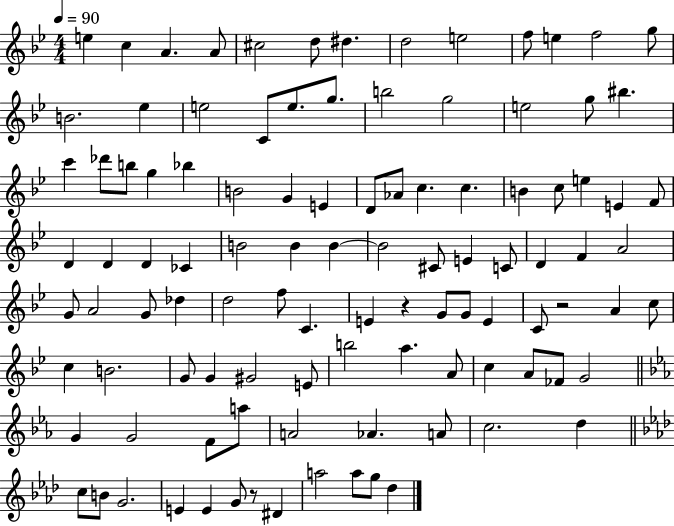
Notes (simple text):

E5/q C5/q A4/q. A4/e C#5/h D5/e D#5/q. D5/h E5/h F5/e E5/q F5/h G5/e B4/h. Eb5/q E5/h C4/e E5/e. G5/e. B5/h G5/h E5/h G5/e B#5/q. C6/q Db6/e B5/e G5/q Bb5/q B4/h G4/q E4/q D4/e Ab4/e C5/q. C5/q. B4/q C5/e E5/q E4/q F4/e D4/q D4/q D4/q Cb4/q B4/h B4/q B4/q B4/h C#4/e E4/q C4/e D4/q F4/q A4/h G4/e A4/h G4/e Db5/q D5/h F5/e C4/q. E4/q R/q G4/e G4/e E4/q C4/e R/h A4/q C5/e C5/q B4/h. G4/e G4/q G#4/h E4/e B5/h A5/q. A4/e C5/q A4/e Fb4/e G4/h G4/q G4/h F4/e A5/e A4/h Ab4/q. A4/e C5/h. D5/q C5/e B4/e G4/h. E4/q E4/q G4/e R/e D#4/q A5/h A5/e G5/e Db5/q